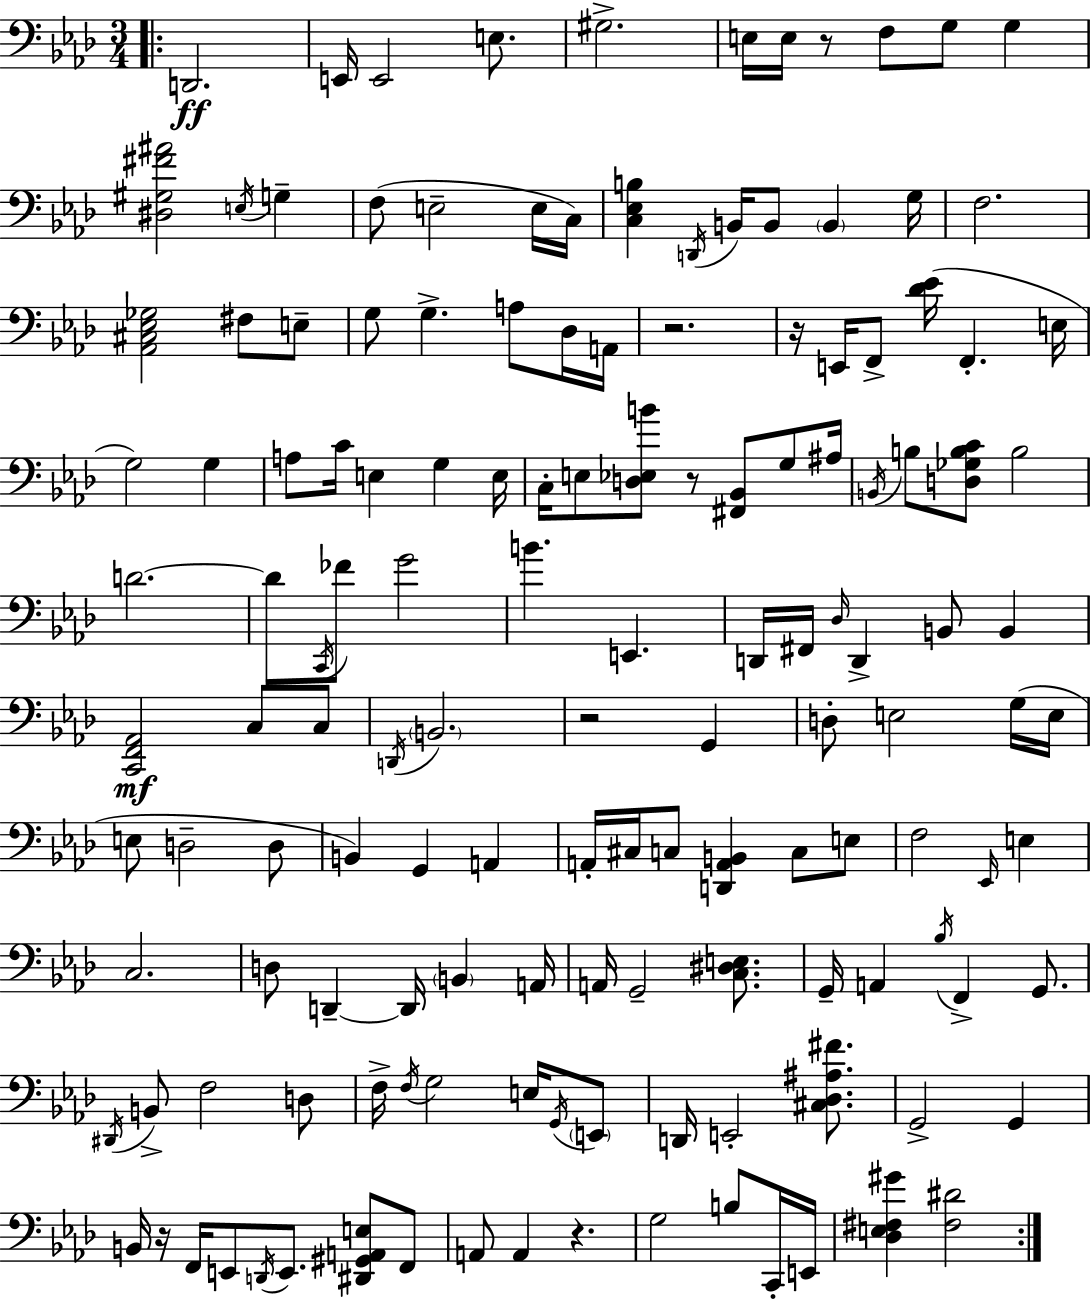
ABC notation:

X:1
T:
M:3/4
L:1/8
K:Ab clef=bass
|: !ff!=D,,6 | =E,,/2 =E,,4 =E,3/2 | !accent!^G,6 | =E,/2 =E,/2 z F, G, G,2 |
[^D,^G,^F^A]4 {/=E,/2} !tenuto!=G,2 | (F, !tenuto!=E,4 =E,/2 C,/2) | [C,E,=B,]2 {/=D,,/2} =B,,/2 =B,, =B,,2 G,/2 | F,6 |
[A,,^C,E,_G,]4 ^F, !tenuto!=E, | G, !accent!G,3 =A, D,/2 =A,,/2 | z6 | z/2 =E,,/2 !accent!F,, ([D_E]/2 .F,,3 =E,/2 |
G,4) G,2 | =A, C/2 =E,2 G,2 =E,/2 | .C,/2 =E, [=D,_E,=B] z [^F,,_B,,] G, ^A,/2 | {/=B,,/2} =B, [=D,_G,=B,C] =B,4 |
=D6- | =D {/C,,/2} _F G4 | =B3 =E,,3 | =D,,/2 ^F,,/2 {_D,/2} !accent!=D,,2 =B,, =B,,2 |
!mf![C,,F,,A,,]4 C, C, | {/=D,,/2} =B,,6 | z4 G,,2 | .=D, =E,4 (G,/2 =E,/2 |
=E, !tenuto!=D,4 =D, | =B,,2) G,,2 =A,,2 | .=A,,/2 ^C,/2 =C, [=D,,=A,,=B,,]2 =C, =E, | F,4 {E,,/2} =E,2 |
C,6 | =D, !tenuto!=D,,2- =D,,/2 =B,,2 =A,,/2 | =A,,/2 !tenuto!G,,4 [C,^D,=E,]3/2 | !tenuto!G,,/2 =A,,2 {/B,/2} !accent!F,,2 G,,3/2 |
{/^D,,/2} !accent!=B,, F,4 =D, | !accent!F,/2 {/F,/2} G,4 =E,/2 {/G,,/2} =E,, | =D,,/2 .=E,,4 [^C,_D,^A,^F]3/2 | !accent!G,,4 G,,2 |
=B,,/2 z/2 F,,/2 =E,, {/=D,,/2} =E,,3/2 [^D,,^G,,=A,,=E,] F,, | =A,, =A,,2 z3 | G,4 =B, .C,,/2 =E,,/2 | [D,=E,^F,^G]2 [^F,^D]4 :|